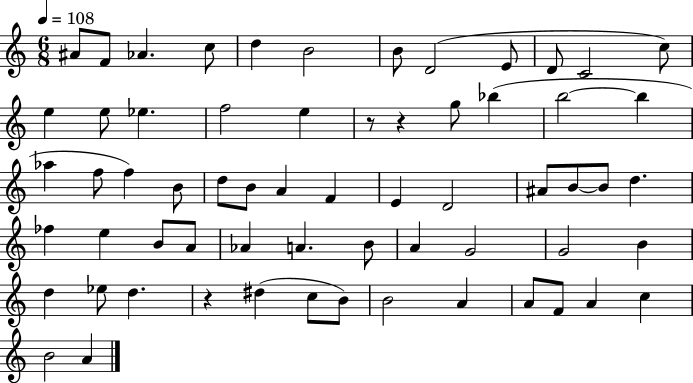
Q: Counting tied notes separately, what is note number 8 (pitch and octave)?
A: D4